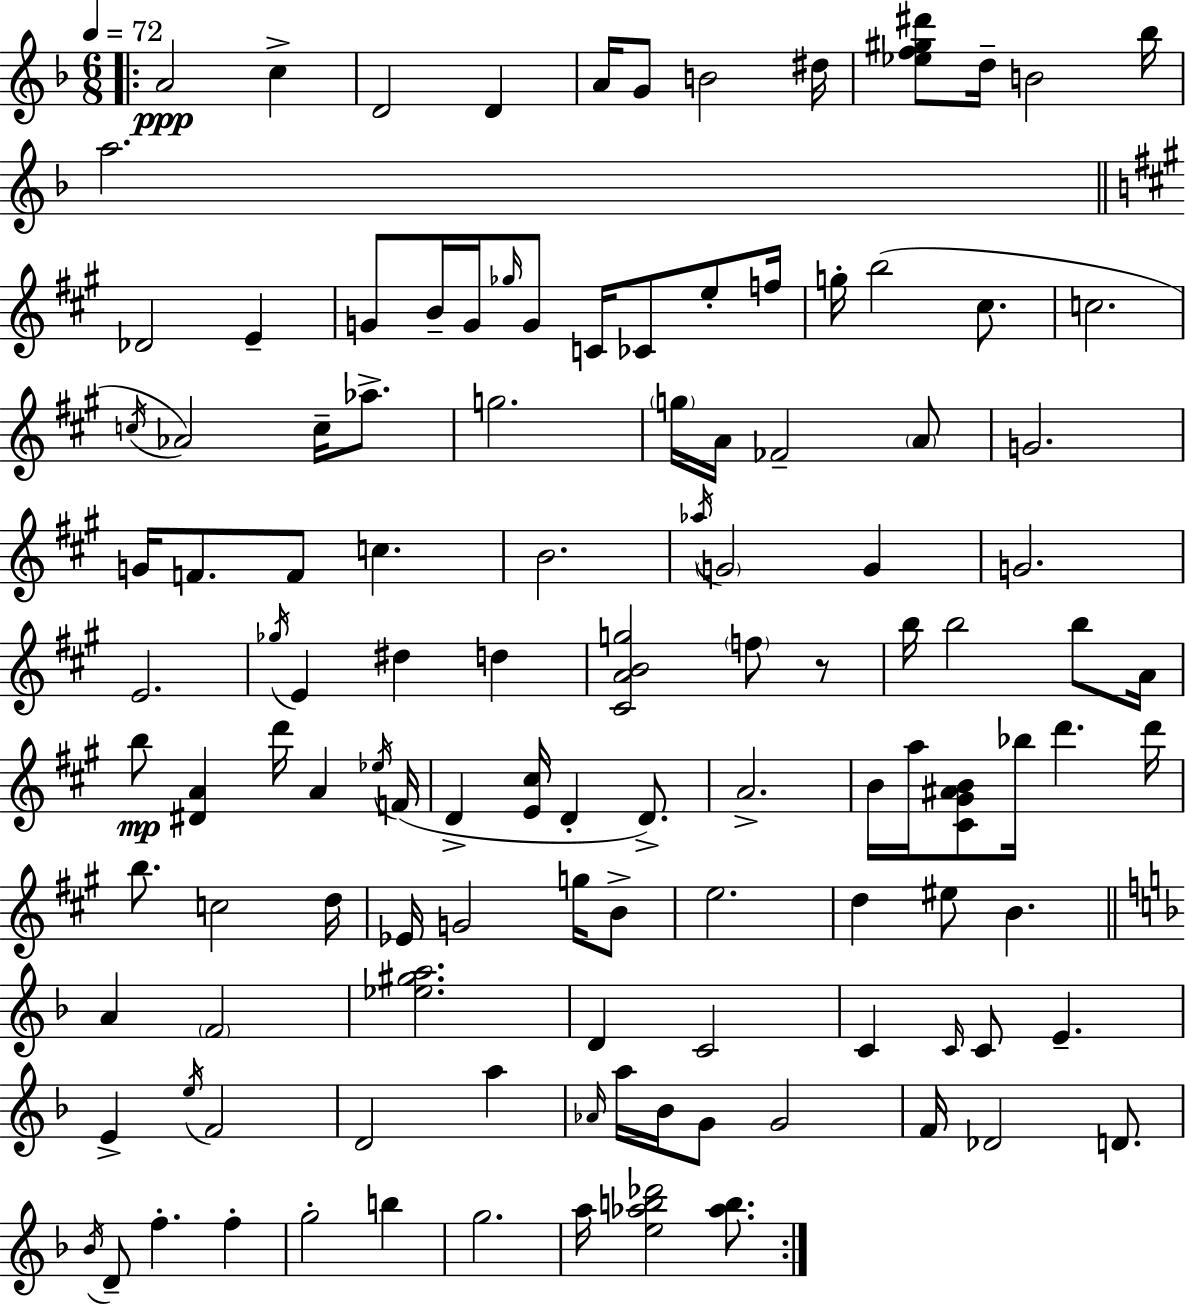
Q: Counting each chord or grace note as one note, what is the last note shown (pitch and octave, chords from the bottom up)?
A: [Ab5,B5]